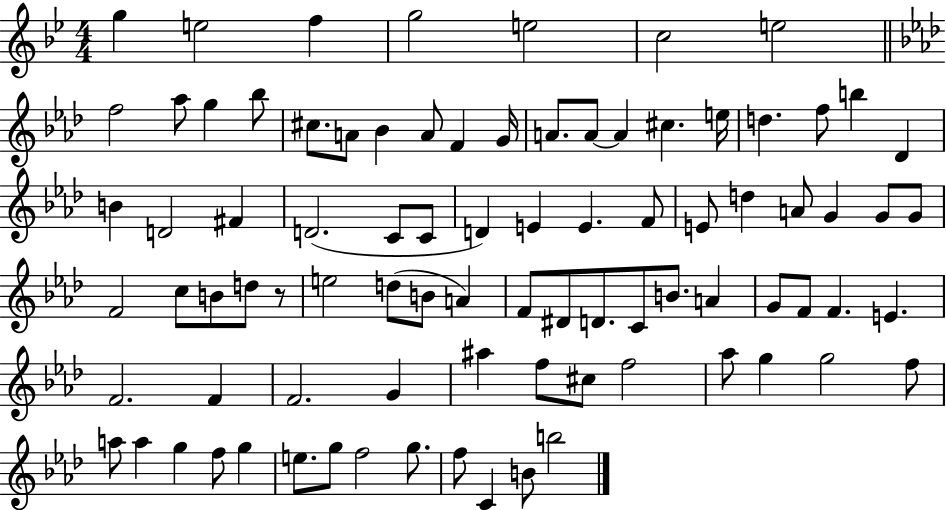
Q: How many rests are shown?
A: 1